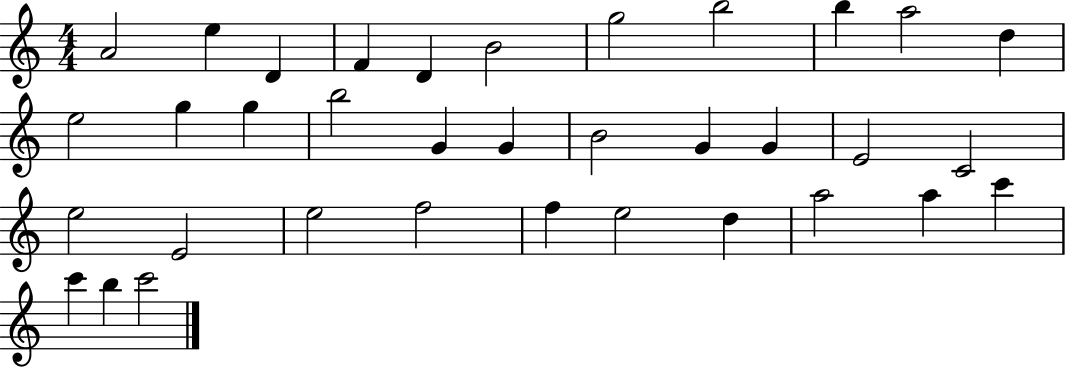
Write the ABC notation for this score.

X:1
T:
M:4/4
L:1/8
K:C
A4 e2 D2 | F2 D2 B4 | g4 b4 | b2 a4 d2 |
e4 g2 g2 | b4 G2 G2 | B4 G2 G2 | E4 C4 |
e4 E4 | e4 f4 | f2 e4 d2 | a4 a2 c'2 |
c'2 b2 c'4 |]